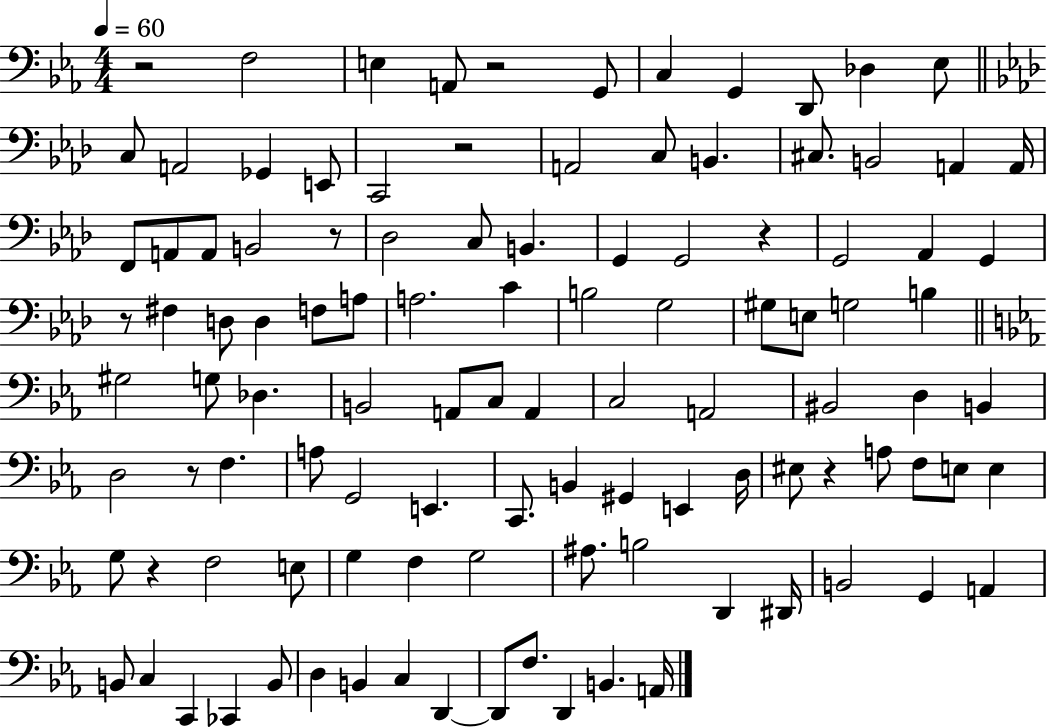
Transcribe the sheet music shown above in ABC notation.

X:1
T:
M:4/4
L:1/8
Q:1/4=60
K:Eb clef=bass
z4 F,4 | =E,2 =A,, z4 G,, | C,2 G,,2 D,, _D,2 E, ||
K:Ab clef=bass
C, =A,,4 _G,,2 =E,, | C,,4 z4 | =A,,4 C, =B,,3 | ^C,3/2 =B,,4 =A,,2 =A,,/2 |
F,, =A,, =A,, =B,,4 z | D,4 C, =B,,3 | G,,2 G,,4 z2 | G,,4 A,,2 G,,2 |
z ^F,2 =D, =D,2 =F, =A, | =A,6 C2 | =B,4 G,4 | ^G, =E, =G,4 =B,2 ||
K:Cm clef=bass
^G,4 =G, _D,3 | =B,,4 =A,, C, =A,,2 | C,4 =A,,4 | ^B,,4 D,2 =B,,2 |
D,4 z F,3 | =A, G,,4 =E,,3 | C,,3/2 =B,,2 ^G,,2 =E,,2 D,/2 | ^E, z2 =A, F, =E, =E,2 |
G, z2 F,4 =E, | G,2 F,2 G,4 | ^A,3/2 =B,4 D,,2 ^D,,/2 | =B,,4 G,,2 =A,,2 |
=B,, C,2 C,,2 _C,,2 =B,, | D,2 =B,,2 C,2 D,,2- | D,, F,3/2 D,,2 =B,,3 =A,,/2 |]